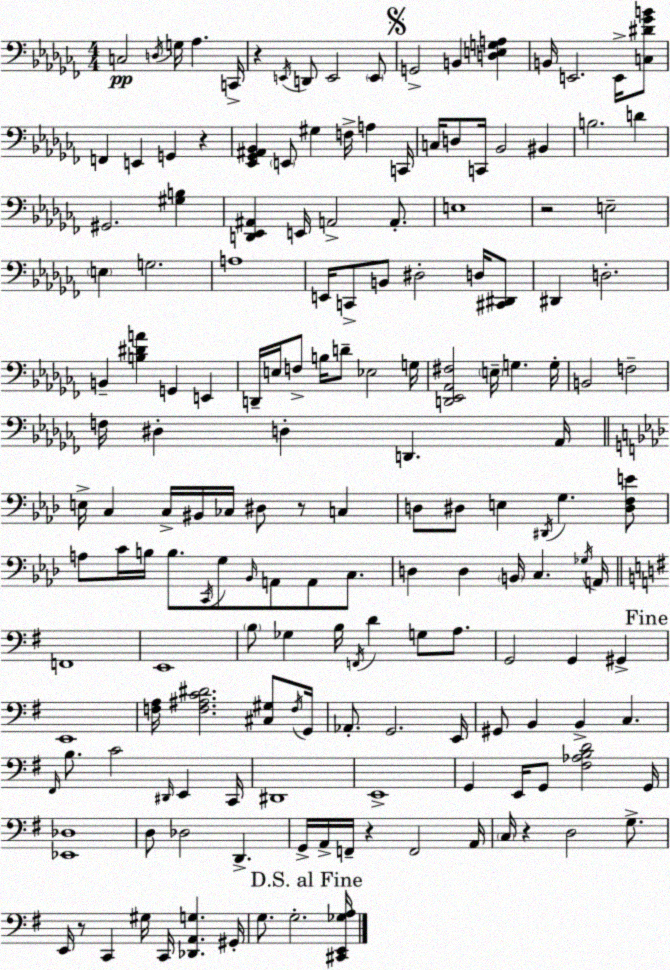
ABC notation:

X:1
T:
M:4/4
L:1/8
K:Abm clef=bass
!pp!=C,4 {/=D,/2} =G,/2 A,3 !accent!=C,,/2 | z2 {/=E,,/2} =D,, =E,,4 =E,, !segno!| !accent!=G,,4 =B,,2 [=D,=E,=G,=A,]2 | =B,,/2 =E,,6 !accent!=E,,/2 [=C,^DG=B] |
=F,,2 =E,,2 =G,,2 z2 | [E,,G,,^A,,B,,]2 =E,, ^G,2 !accent!=F,/2 =A,2 =C,,/2 | =C,/2 =D, =C,,/2 B,,4 ^B,,2 | =B,6 =D2 |
^G,,6 [^G,=B,]2 | [=D,,E,,^A,,]2 =E,,/2 !accent!=A,,4 .=A,,3/2 | =E,8 | z4 !tenuto!=E,4 |
=E,2 =G,6 | =A,8 | =E,,/2 !accent!=C,, =B,, .^D,4 =D,/2 [^C,,^D,,] | ^D,,2 .=D,6 |
!tenuto!=B,,2 [=B,^D=A]2 =G,,2 =E,,2 | !tenuto!=D,,/2 =E,/2 !accent!=F, =B,/2 !tenuto!=D _E,4 =G,/2 | [=D,,E,,A,,^F,]4 !tenuto!=E,/2 =G,3 .=G,/2 | =B,,4 !tenuto!=F,4 |
=F,/2 .^D,2 .=D,2 =D,,3 A,,/2 ||
K:Fm clef=bass
!accent!=E,/2 C,2 !accent!C,/2 ^B,,/2 _C,/2 ^D, z =C,2 | =D, ^D, =E,2 {/^D,,/2} G,3 [^D,F,=E] | =A, C/2 =B,/2 =B,3/2 {/C,,/2} G, {_B,,/2} =A,, =A,, C,3/2 | =D,2 =D,2 =B,,/2 C,3 {/_G,/2} =A,,/2 ||
K:Em clef=bass
=F,,8 | E,,8 | B, _G,2 B,/2 {/=F,,/2} D2 =G, A,3/2 | G,,4 G,,2 !accent!^G,,2 "^Fine"|
E,,8 | [=F,A,]/2 [=F,^A,C^D]6 [^C,^G,] {/=F,/2} =G,,/2 | ._A,,3/2 G,,6 E,,/2 | ^G,, B,,2 !accent!B,,2 C,3 |
{F,,/2} B,3/2 C4 {^D,,/2} E,,2 C,,/2 | ^D,,8 | !accent!E,,8 | G,,2 E,,/2 G,, [F,_A,B,D]4 G,,/2 |
[_E,,_D,]8 | D, _D,4 !accent!=D,,3 | !accent!G,,/2 !accent!A,,/2 !tenuto!=F,,/2 z2 =F,,4 A,,/2 | C,/2 z2 D,4 !accent!G,3/2 |
E,,/2 z C,,2 ^G,/2 C,,/2 [_D,,A,,=G,]3 .^G,,/2 | G,3/2 .G,6 [^C,,E,,_G,A,]/2 "^D.S. al Fine"|]